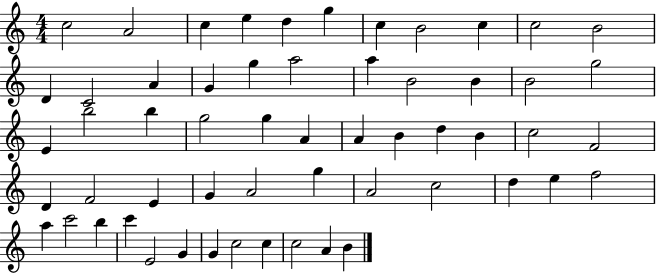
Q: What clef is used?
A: treble